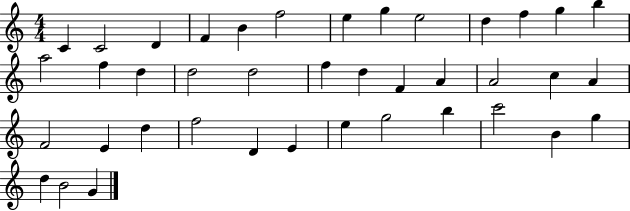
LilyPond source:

{
  \clef treble
  \numericTimeSignature
  \time 4/4
  \key c \major
  c'4 c'2 d'4 | f'4 b'4 f''2 | e''4 g''4 e''2 | d''4 f''4 g''4 b''4 | \break a''2 f''4 d''4 | d''2 d''2 | f''4 d''4 f'4 a'4 | a'2 c''4 a'4 | \break f'2 e'4 d''4 | f''2 d'4 e'4 | e''4 g''2 b''4 | c'''2 b'4 g''4 | \break d''4 b'2 g'4 | \bar "|."
}